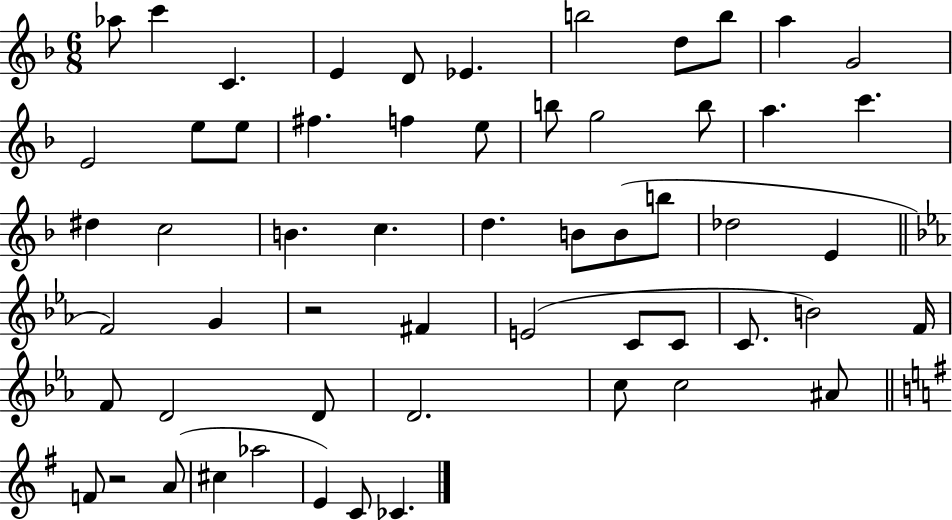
{
  \clef treble
  \numericTimeSignature
  \time 6/8
  \key f \major
  aes''8 c'''4 c'4. | e'4 d'8 ees'4. | b''2 d''8 b''8 | a''4 g'2 | \break e'2 e''8 e''8 | fis''4. f''4 e''8 | b''8 g''2 b''8 | a''4. c'''4. | \break dis''4 c''2 | b'4. c''4. | d''4. b'8 b'8( b''8 | des''2 e'4 | \break \bar "||" \break \key ees \major f'2) g'4 | r2 fis'4 | e'2( c'8 c'8 | c'8. b'2) f'16 | \break f'8 d'2 d'8 | d'2. | c''8 c''2 ais'8 | \bar "||" \break \key g \major f'8 r2 a'8( | cis''4 aes''2 | e'4) c'8 ces'4. | \bar "|."
}